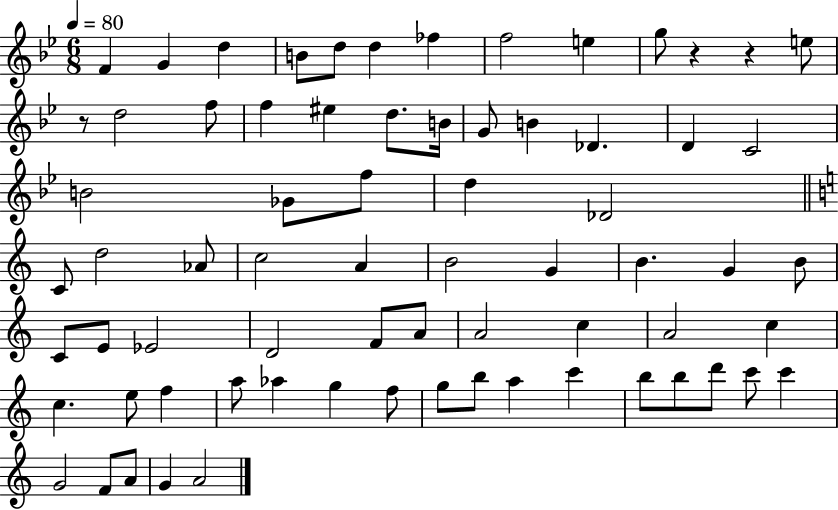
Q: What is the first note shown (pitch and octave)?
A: F4